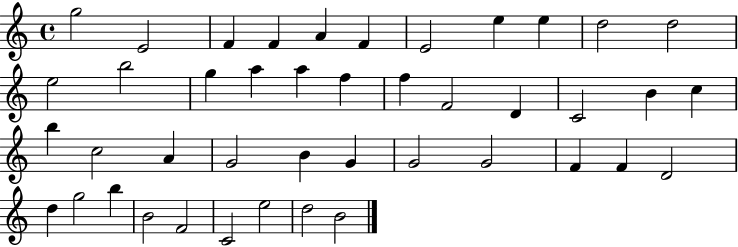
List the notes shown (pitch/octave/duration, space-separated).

G5/h E4/h F4/q F4/q A4/q F4/q E4/h E5/q E5/q D5/h D5/h E5/h B5/h G5/q A5/q A5/q F5/q F5/q F4/h D4/q C4/h B4/q C5/q B5/q C5/h A4/q G4/h B4/q G4/q G4/h G4/h F4/q F4/q D4/h D5/q G5/h B5/q B4/h F4/h C4/h E5/h D5/h B4/h